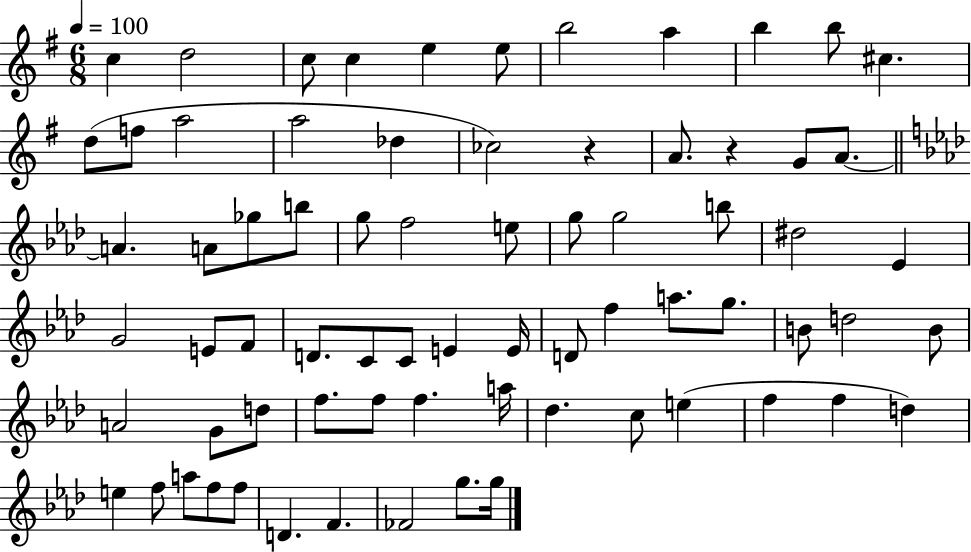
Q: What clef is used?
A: treble